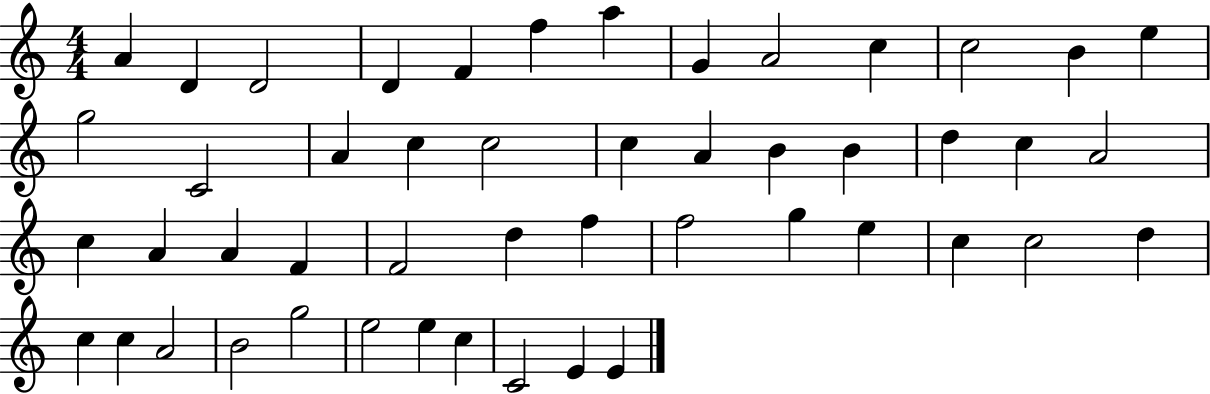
X:1
T:
M:4/4
L:1/8
K:C
A2 D2 D4 | D2 F2 f2 a2 | G2 A4 c2 | c4 B2 e2 |
g4 C4 | A2 c2 c4 | c2 A2 B2 B2 | d2 c2 A4 |
c2 A2 A2 F2 | F4 d2 f2 | f4 g2 e2 | c2 c4 d2 |
c2 c2 A4 | B4 g4 | e4 e2 c2 | C4 E2 E2 |]